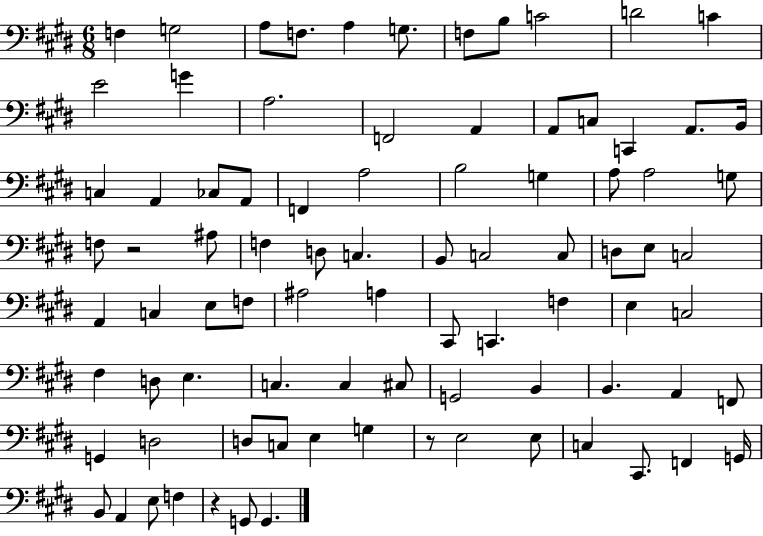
F3/q G3/h A3/e F3/e. A3/q G3/e. F3/e B3/e C4/h D4/h C4/q E4/h G4/q A3/h. F2/h A2/q A2/e C3/e C2/q A2/e. B2/s C3/q A2/q Cb3/e A2/e F2/q A3/h B3/h G3/q A3/e A3/h G3/e F3/e R/h A#3/e F3/q D3/e C3/q. B2/e C3/h C3/e D3/e E3/e C3/h A2/q C3/q E3/e F3/e A#3/h A3/q C#2/e C2/q. F3/q E3/q C3/h F#3/q D3/e E3/q. C3/q. C3/q C#3/e G2/h B2/q B2/q. A2/q F2/e G2/q D3/h D3/e C3/e E3/q G3/q R/e E3/h E3/e C3/q C#2/e. F2/q G2/s B2/e A2/q E3/e F3/q R/q G2/e G2/q.